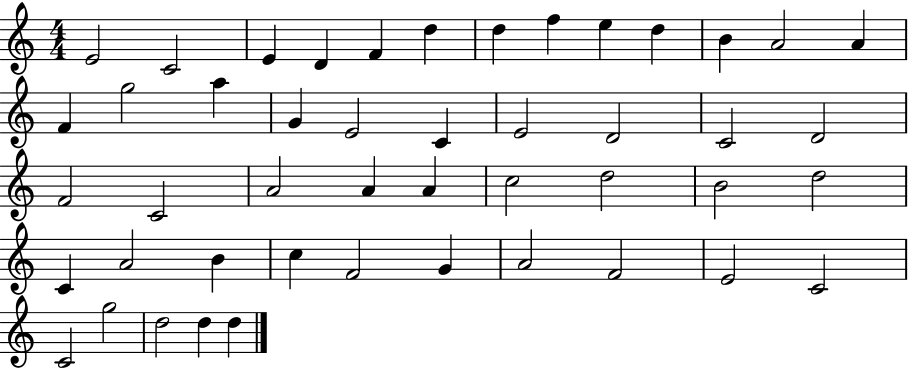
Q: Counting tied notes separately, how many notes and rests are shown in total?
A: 47